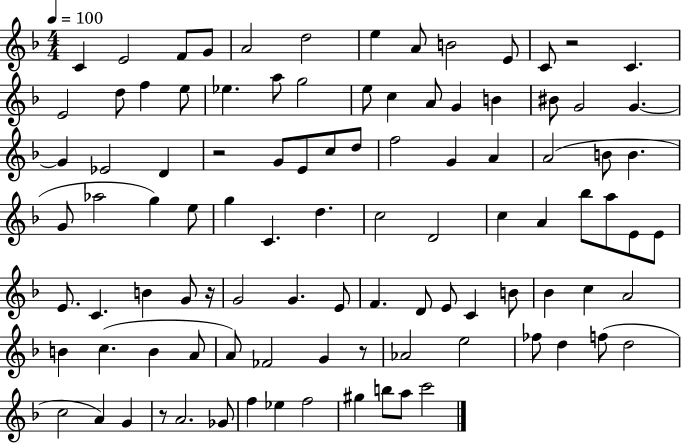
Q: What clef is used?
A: treble